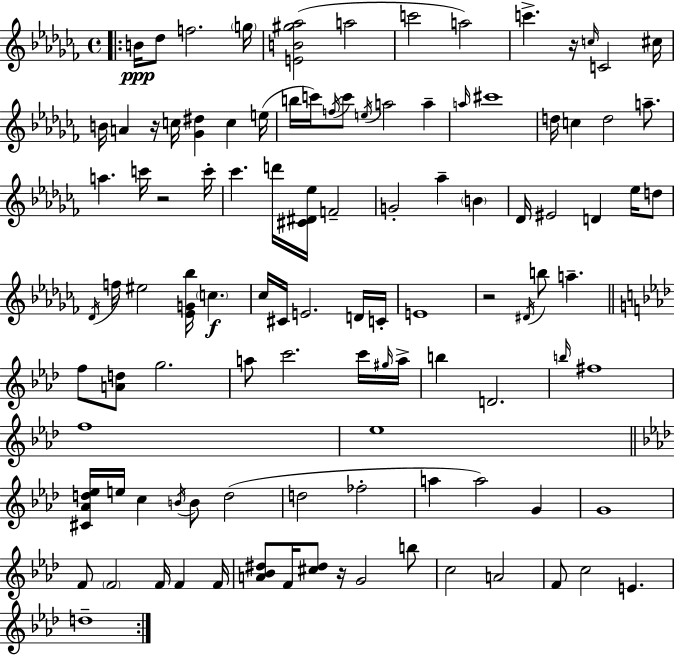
{
  \clef treble
  \time 4/4
  \defaultTimeSignature
  \key aes \minor
  \repeat volta 2 { \bar ".|:" b'16\ppp des''8 f''2. \parenthesize g''16 | <e' b' gis'' aes''>2( a''2 | c'''2 a''2) | c'''4.-> r16 \grace { c''16 } c'2 cis''16 | \break b'16 a'4 r16 c''16 <ges' dis''>4 c''4 e''16( | b''16 c'''16) \acciaccatura { f''16 } c'''8 \acciaccatura { e''16 } a''2 a''4-- | \grace { a''16 } cis'''1 | d''16 c''4 d''2 a''8.-- | \break a''4. c'''16 r2 c'''16-. | ces'''4. d'''16 <cis' dis' ees''>16 f'2-- | g'2-. aes''4-- \parenthesize b'4 | des'16 eis'2 d'4 ees''16 d''8 | \break \acciaccatura { des'16 } f''16 eis''2 <ees' g' bes''>16 \parenthesize c''4.\f | ces''16 cis'16 e'2. d'16 c'16-. | e'1 | r2 \acciaccatura { dis'16 } b''8 a''4.-- | \break \bar "||" \break \key aes \major f''8 <a' d''>8 g''2. | a''8 c'''2. c'''16 \grace { gis''16 } a''16-> | b''4 d'2. | \grace { b''16 } fis''1 | \break f''1 | ees''1 | \bar "||" \break \key aes \major <cis' aes' d'' ees''>16 e''16 c''4 \acciaccatura { b'16 } b'8 d''2( | d''2 fes''2-. | a''4 a''2) g'4 | g'1 | \break f'8 \parenthesize f'2 f'16 f'4 f'16 | <a' bes' dis''>8 f'16 <cis'' dis''>8 r16 g'2 b''8 | c''2 a'2 | f'8 c''2 e'4. | \break d''1-- | }
}